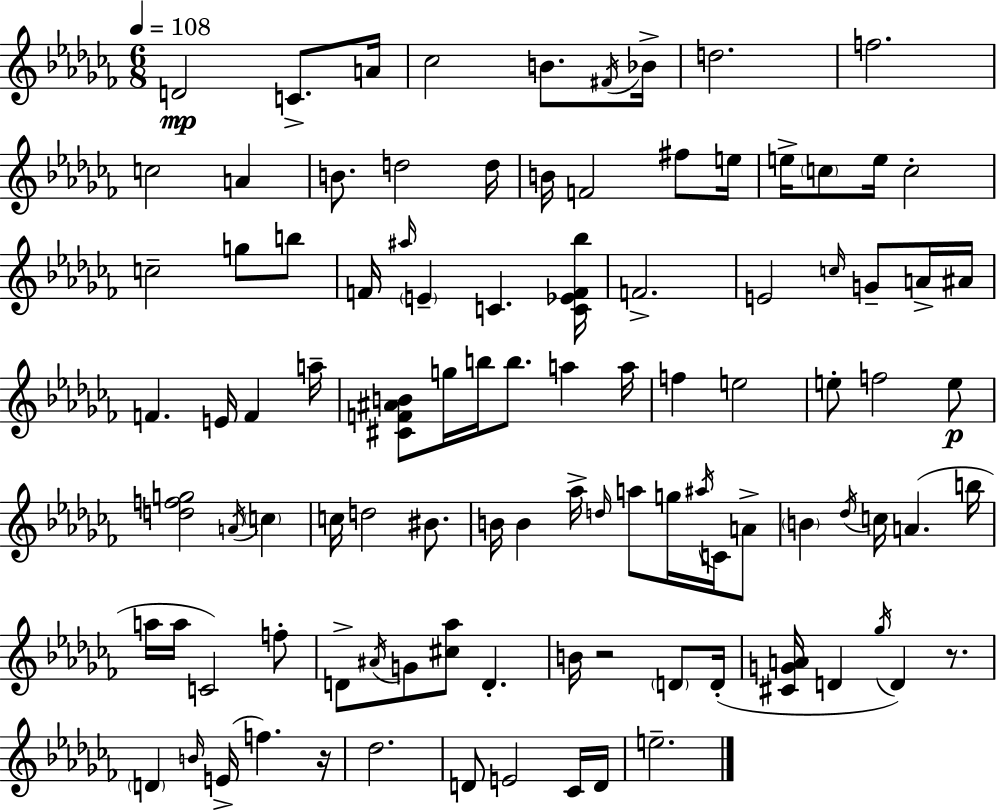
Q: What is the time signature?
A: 6/8